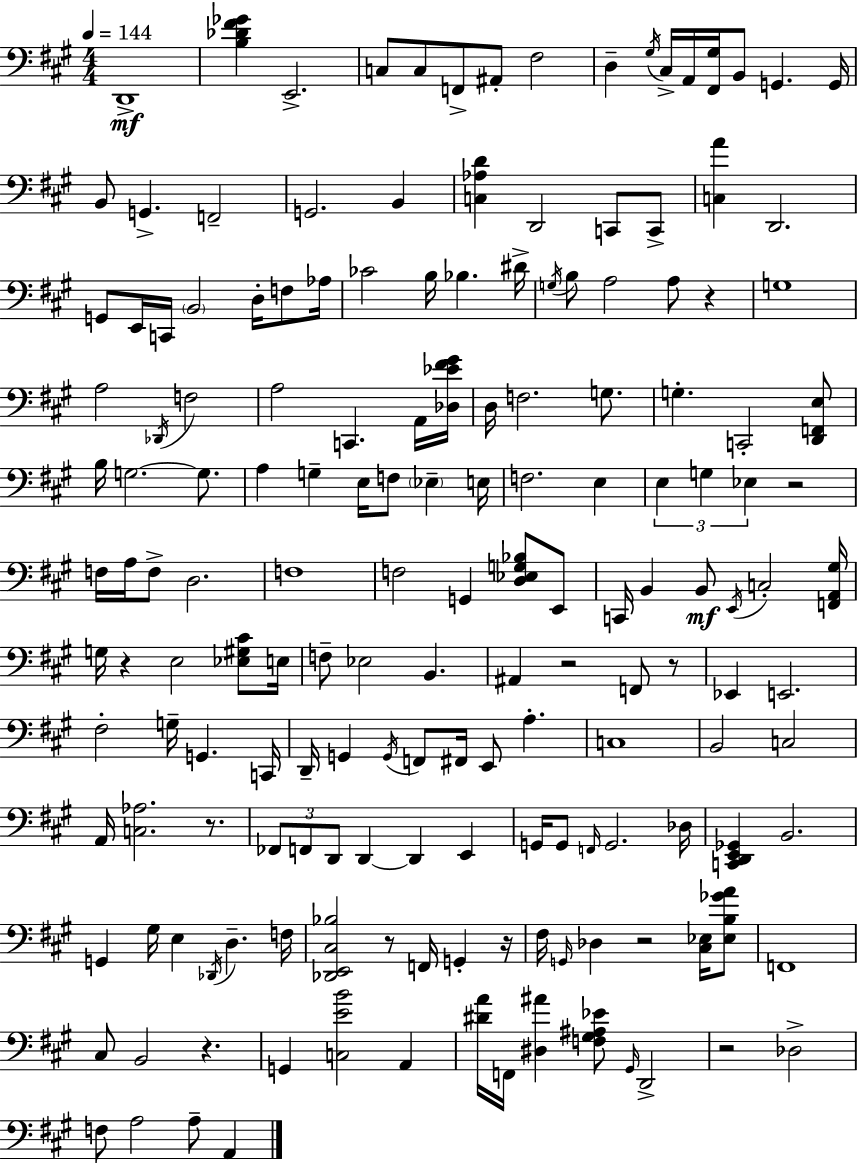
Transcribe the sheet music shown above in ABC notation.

X:1
T:
M:4/4
L:1/8
Q:1/4=144
K:A clef=bass
!mf!!accent!D,,8 | [B,_DF_G]2 !accent!E,,6 | =C, =C, !accent!=F,, .^A,, ^F,4 | !tenuto!D,2 {/G,/2} !accent!C,/2 A,,/2 [F,,G,]/2 B,, =G,,3 =G,,/2 |
B,, !accent!=G,,3 !tenuto!=F,,4 | =G,,6 B,,2 | [=C,_A,D]2 D,,4 =C,, !accent!=C,, | [=C,A]2 D,,6 |
=G,, E,,/2 =C,,/2 B,,4 .D,/2 =F, _A,/2 | _C4 B,/2 _B,3 !accent!^D/2 | {/=G,/2} B, A,4 A, z2 | =G,8 |
A,4 {/_D,,/2} =F,4 | A,4 =C,,3 A,,/2 [_D,_EFG]/2 | D,/2 =F,6 =G,3/2 | .=G,3 .=C,,4 [D,,=F,,E,] |
B,/2 =G,6- =G,3/2 | A,2 !tenuto!=G,2 E,/2 =F, !tenuto!_E,2 =E,/2 | =F,6 E,2 | (3E,2 =G,2 _E,2 z4 |
=F,/2 A,/2 !accent!=F, D,6 | =F,8 | =F,4 =G,,2 [D,_E,=G,_B,] =E,, | =C,,/2 B,,2 !mf!B,, {/E,,/2} .=C,4 [=F,,A,,G,]/2 |
=G,/2 z2 E,4 [_E,^G,C] =E,/2 | !tenuto!=F, _E,4 B,,3 | ^A,,2 z4 =F,, z | _E,,2 =E,,6 |
.F,4 !tenuto!=G,/2 =G,,3 =C,,/2 | !tenuto!D,,/2 =G,,2 {/=G,,/2} =F,, ^F,,/2 E,, .A,3 | =C,8 | B,,4 =C,4 |
A,,/2 [=C,_A,]6 z3/2 | (3_F,, =F,, D,, D,,2- D,,2 E,,2 | =G,,/2 =G,, {=F,,/2} =G,,6 _D,/2 | [=C,,D,,E,,_G,,]2 B,,6 |
=G,,2 ^G,/2 E,2 {/_D,,/2} !tenuto!=D,3 =F,/2 | [_D,,E,,C,_B,]4 z =F,,/2 .=G,,2 z/2 | F,/2 {=G,,/2} _D,2 z4 [C,_E,]/2 [_E,B,_GA] | =F,,8 |
C, B,,4 z3 | =G,,2 [=C,EB]4 A,,2 | [^DA]/2 =F,,/2 [^D,^A]2 [=F,G,^A,_E] {G,,/2} !accent!=D,,4 | z4 !accent!_D,4 |
=F, A,4 !tenuto!A, A,,2 |]